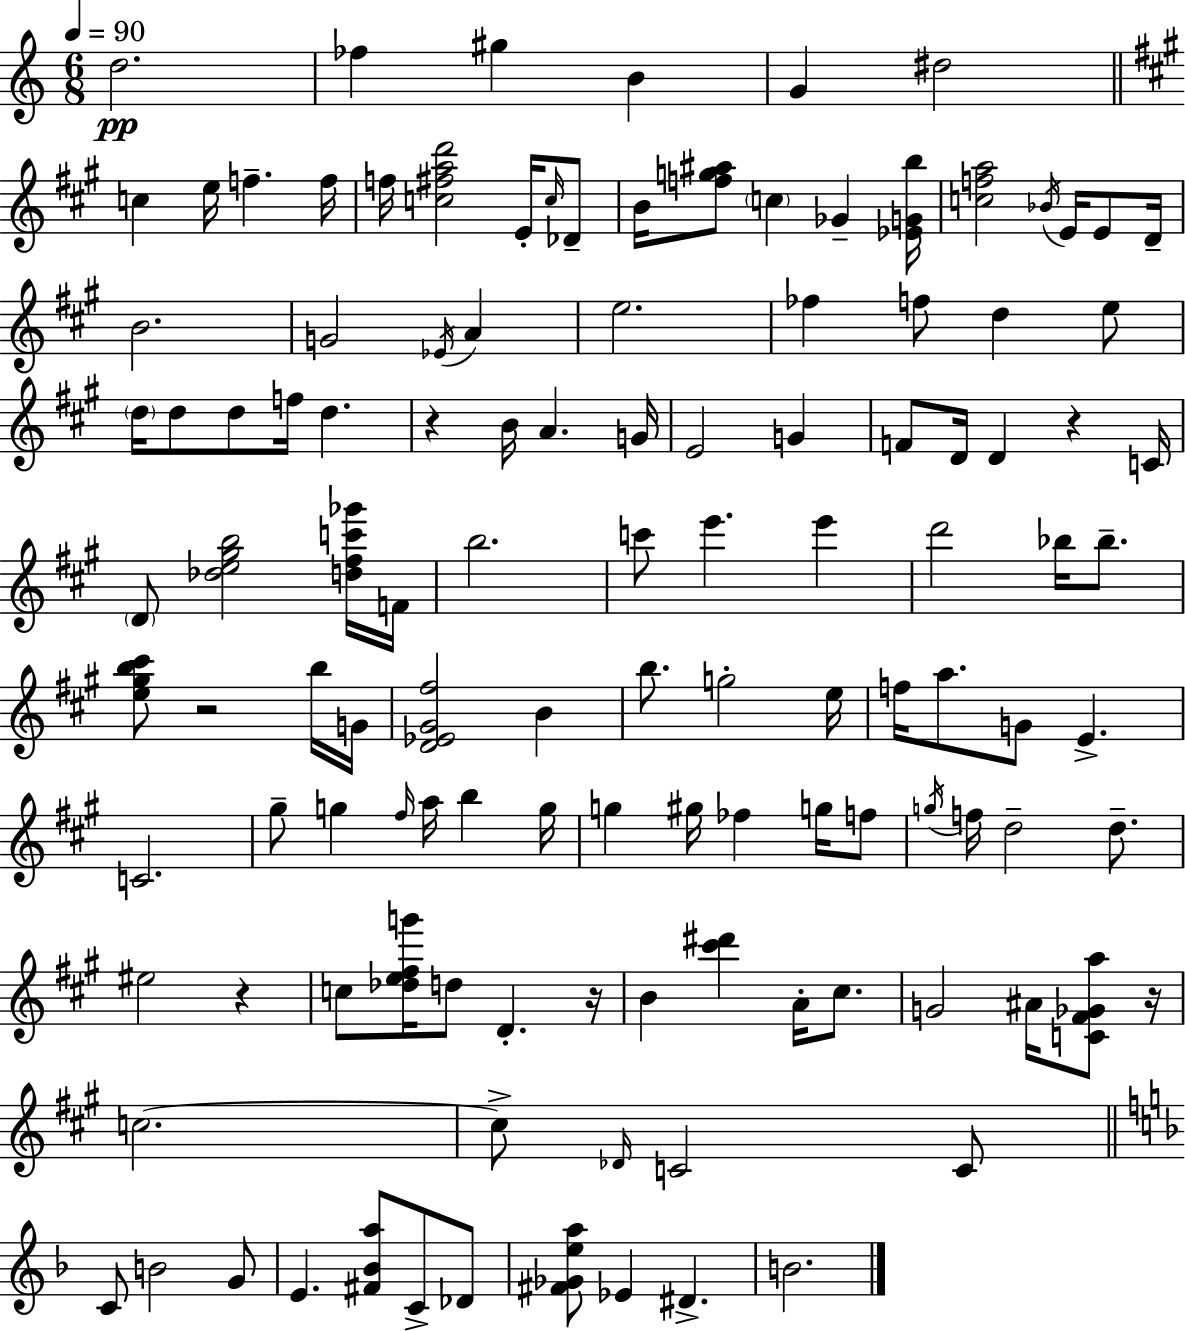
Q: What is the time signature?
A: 6/8